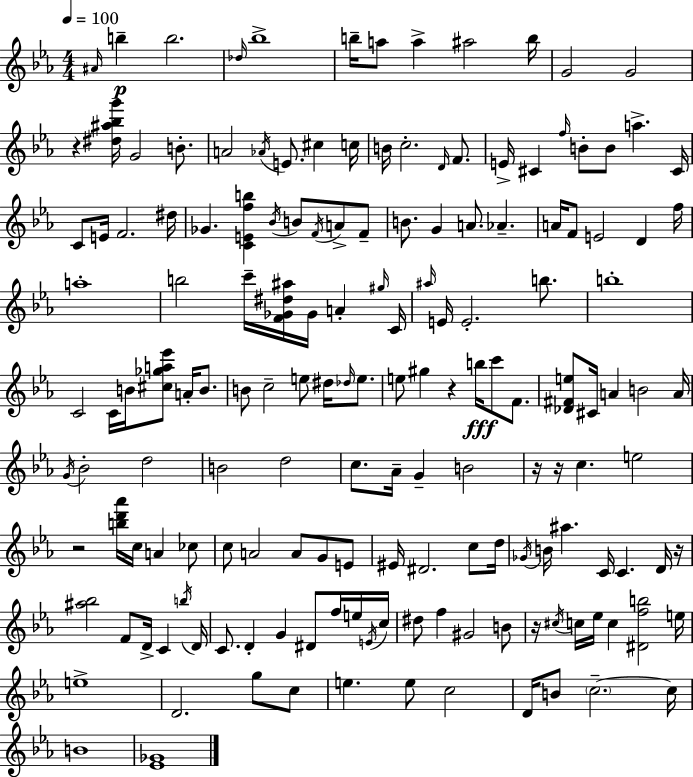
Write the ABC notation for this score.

X:1
T:
M:4/4
L:1/8
Q:1/4=100
K:Cm
{^A/2} !p!!tenuto!=b2 =b6 | {_d/2} !accent!b8 | !tenuto!=b/2 =a !accent!=a2 ^a4 =b/2 | G4 G4 |
z2 [^d^abg']/2 G4 .=B3/2 | =A4 {/_A/2} =E3/2 ^c2 =c/2 | =B/2 .c6 {D/2} F3/2 | !accent!=E/2 ^C2 {f/2} .=B =B !accent!=a3 ^C/2 |
C =E/2 F6 ^d/2 | _G3 [C=Ef=b]2 {/_B/2} =B {/F/2} !accent!=A !tenuto!F | =B3/2 G2 =A3/2 !tenuto!_A3 | =A/2 F =E4 D2 f/2 |
.=a8 | =b4 !tenuto!c'/2 [F_G^d^a]/2 _G/2 .=A2 {^g/2} C/2 | {^a/2} =E/2 .=E6 =b3/2 | .=b8 |
C4 C/2 =B/2 [^c_g=ae'] .=A/2 =B3/2 | =B !tenuto!c4 =e ^d/2 {_d/2} =e3/2 | =e ^g2 z2 !fff!=b/2 c' F3/2 | [_D^F=e] ^C/2 =A2 =B4 =A/2 |
{/G/2} .B4 d4 | =B4 d4 | c3/2 !tenuto!A/2 !tenuto!G2 =B4 | z/2 z/2 c3 =e4 |
z4 [=bd'a']/2 c/2 =A2 _c | c =A4 =A G =E | ^E/2 ^D6 c =d/2 | {/_G/2} =B/2 ^a3 C/2 C3 D/2 z/2 |
[^ab]4 F !accent!D/2 C2 {/=b/2} D/2 | C3/2 .D2 G2 ^D f/2 =e/2 {/=E/2} c/2 | ^d f2 ^G4 =B | z/2 {/^c/2} =c/2 e/2 =c2 [^Df=b]4 =e/2 |
!accent!=e8 | D6 g c | =e3 =e c4 | D/2 =B !tenuto!c6- c/2 |
=B8 | [E_G]8 |]